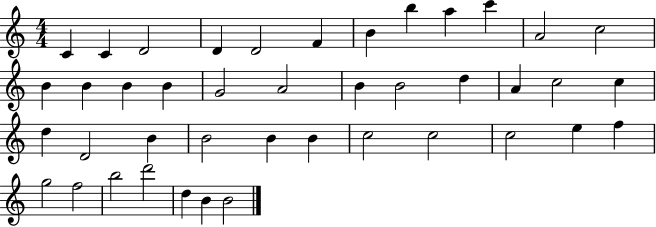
X:1
T:
M:4/4
L:1/8
K:C
C2 C2 D4 | D2 D4 F2 | B2 b2 a2 c'2 | A4 c4 |
B2 B2 B2 B2 | G4 A4 | B2 B4 d2 | A2 c4 c2 |
d2 D4 B2 | B4 B2 B2 | c4 c4 | c4 e2 f2 |
g4 f4 | b4 d'4 | d2 B2 B4 |]